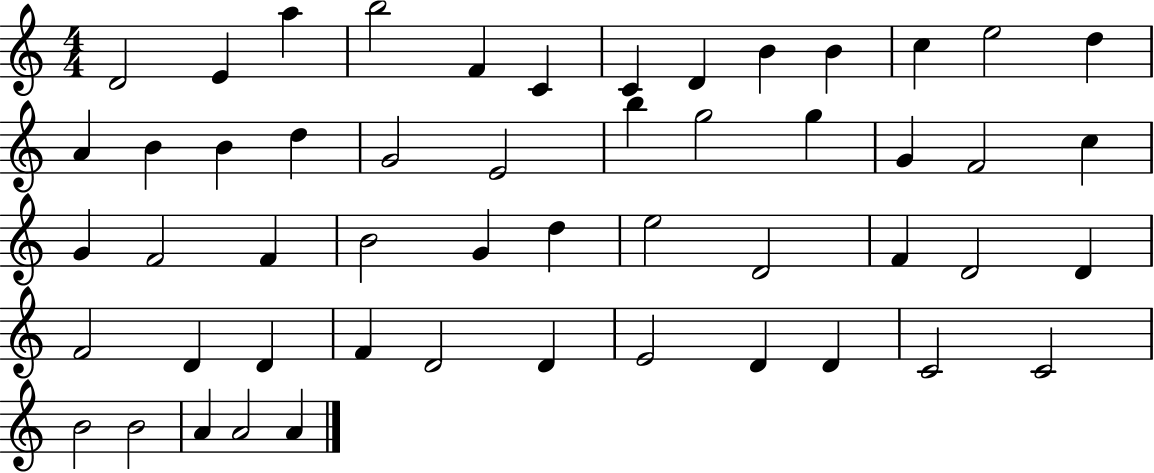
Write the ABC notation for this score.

X:1
T:
M:4/4
L:1/8
K:C
D4 E2 a2 | b4 F2 C2 | C2 D2 B2 B2 | c2 e4 d2 |
A2 B2 B2 d2 | G4 E4 | b2 g4 g2 | G2 F4 c2 |
G2 F4 F2 | B4 G2 d2 | e4 D4 | F2 D4 D2 |
F4 D2 D2 | F2 D4 D2 | E4 D2 D2 | C4 C4 |
B4 B4 | A2 A4 A2 |]